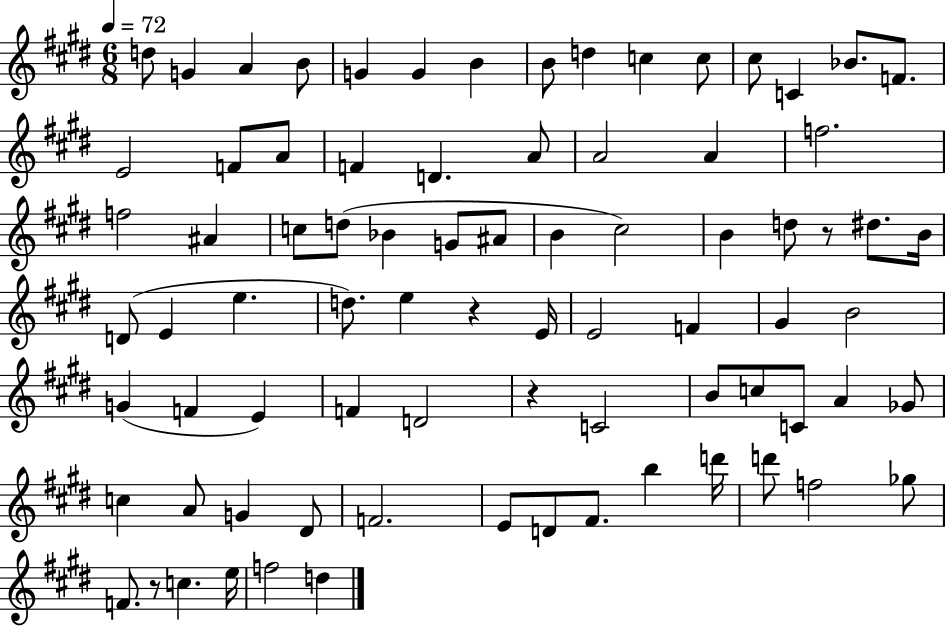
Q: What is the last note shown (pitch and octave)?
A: D5